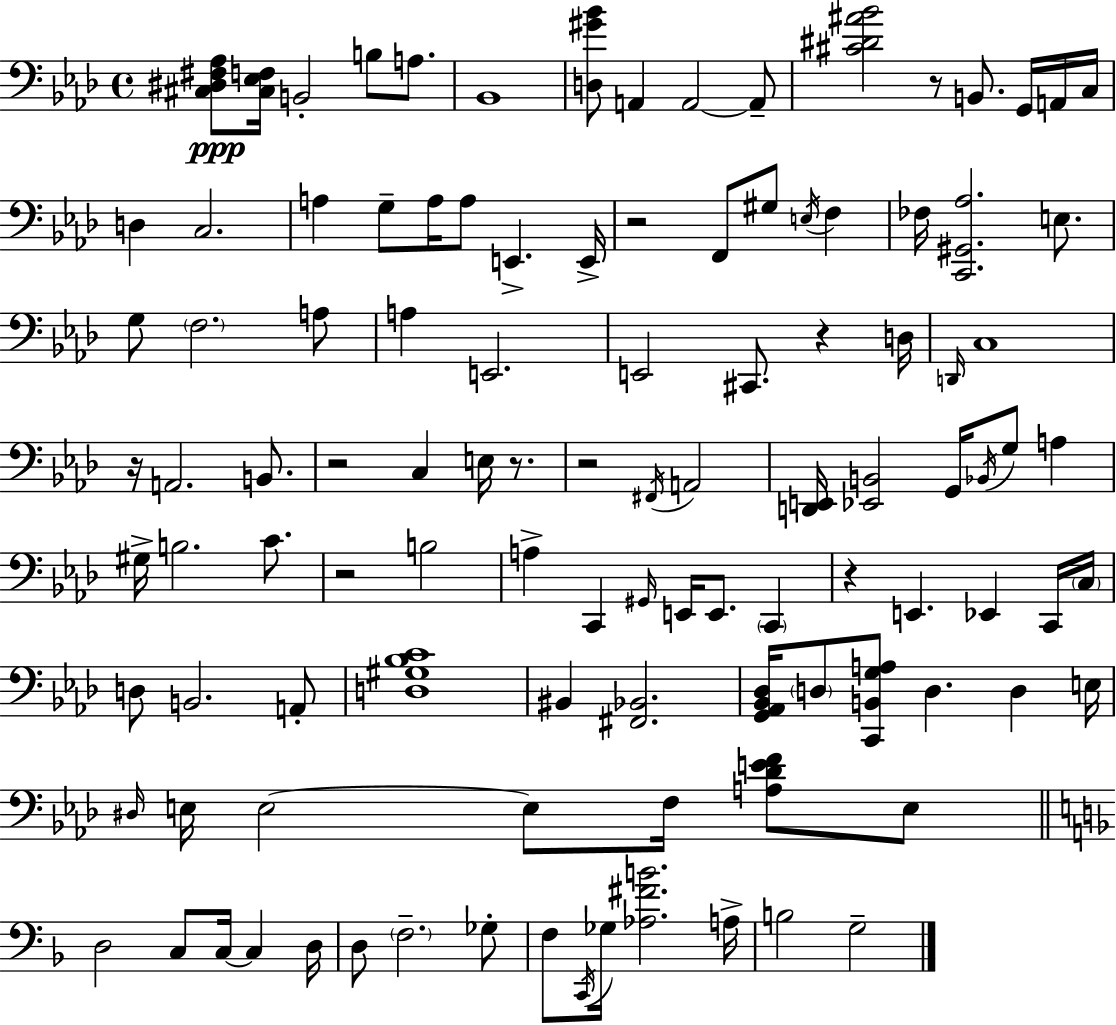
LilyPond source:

{
  \clef bass
  \time 4/4
  \defaultTimeSignature
  \key aes \major
  <cis dis fis aes>8\ppp <cis ees f>16 b,2-. b8 a8. | bes,1 | <d gis' bes'>8 a,4 a,2~ a,8-- | <cis' dis' ais' bes'>2 r8 b,8. g,16 a,16 c16 | \break d4 c2. | a4 g8-- a16 a8 e,4.-> e,16-> | r2 f,8 gis8 \acciaccatura { e16 } f4 | fes16 <c, gis, aes>2. e8. | \break g8 \parenthesize f2. a8 | a4 e,2. | e,2 cis,8. r4 d16 | \grace { d,16 } c1 | \break r16 a,2. b,8. | r2 c4 e16 r8. | r2 \acciaccatura { fis,16 } a,2 | <d, e,>16 <ees, b,>2 g,16 \acciaccatura { bes,16 } g8 a4 | \break gis16-> b2. c'8. | r2 b2 | a4-> c,4 \grace { gis,16 } e,16 e,8. \parenthesize c,4 | r4 e,4. ees,4 c,16 \parenthesize c16 | \break d8 b,2. a,8-. | <d gis bes c'>1 | bis,4 <fis, bes,>2. | <g, aes, bes, des>16 \parenthesize d8 <c, b, g a>8 d4. d4 e16 | \break \grace { dis16 } e16 e2~ e8 f16 <a des' e' f'>8 e8 | \bar "||" \break \key d \minor d2 c8 c16~ c4 d16 | d8 \parenthesize f2.-- ges8-. | f8 \acciaccatura { c,16 } ges16 <aes fis' b'>2. a16-> | b2 g2-- | \break \bar "|."
}